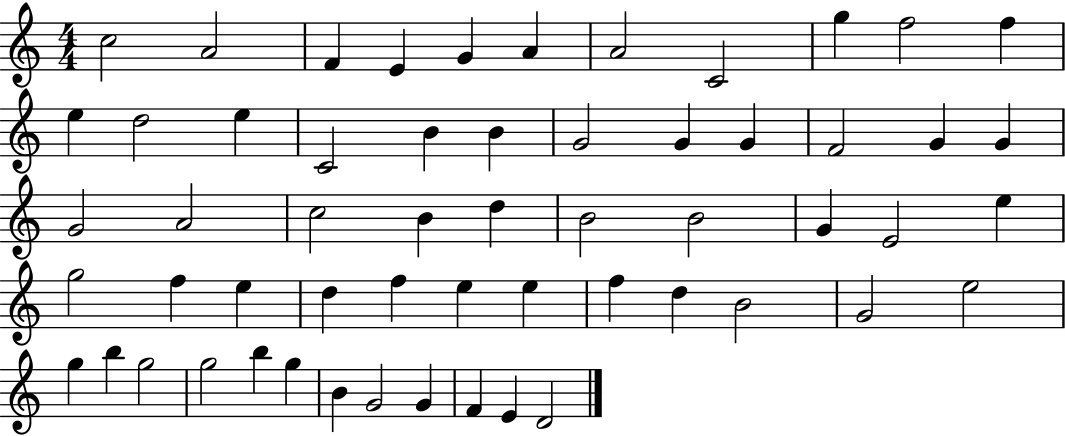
{
  \clef treble
  \numericTimeSignature
  \time 4/4
  \key c \major
  c''2 a'2 | f'4 e'4 g'4 a'4 | a'2 c'2 | g''4 f''2 f''4 | \break e''4 d''2 e''4 | c'2 b'4 b'4 | g'2 g'4 g'4 | f'2 g'4 g'4 | \break g'2 a'2 | c''2 b'4 d''4 | b'2 b'2 | g'4 e'2 e''4 | \break g''2 f''4 e''4 | d''4 f''4 e''4 e''4 | f''4 d''4 b'2 | g'2 e''2 | \break g''4 b''4 g''2 | g''2 b''4 g''4 | b'4 g'2 g'4 | f'4 e'4 d'2 | \break \bar "|."
}